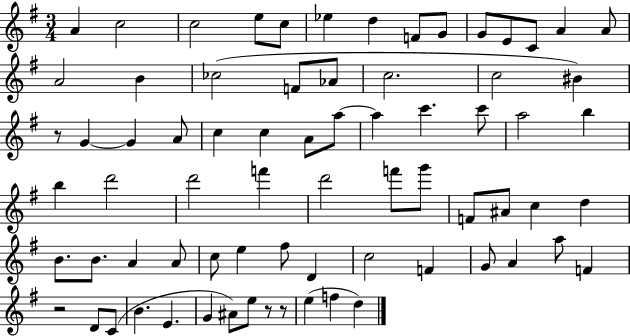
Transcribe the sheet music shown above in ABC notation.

X:1
T:
M:3/4
L:1/8
K:G
A2 c4 | c4 e c | _e2 d2 =F G | G E C A2 A |
A4 B2 | (_c4 =F _A | c6 | c4 ^B2) |
z G2- G2 A | c2 c2 A a- | a2 c'3 c' | a4 b2 |
b2 d'4 | d'4 =f'2 | d'4 =f' g' | =F ^A c2 d2 |
B3/2 B3/2 A2 A | c e2 f D2 | c4 =F2 | G A2 a =F2 |
z4 D (C | B3 E3 | G2 ^A) e z z | (e2 =f2 d2) |]